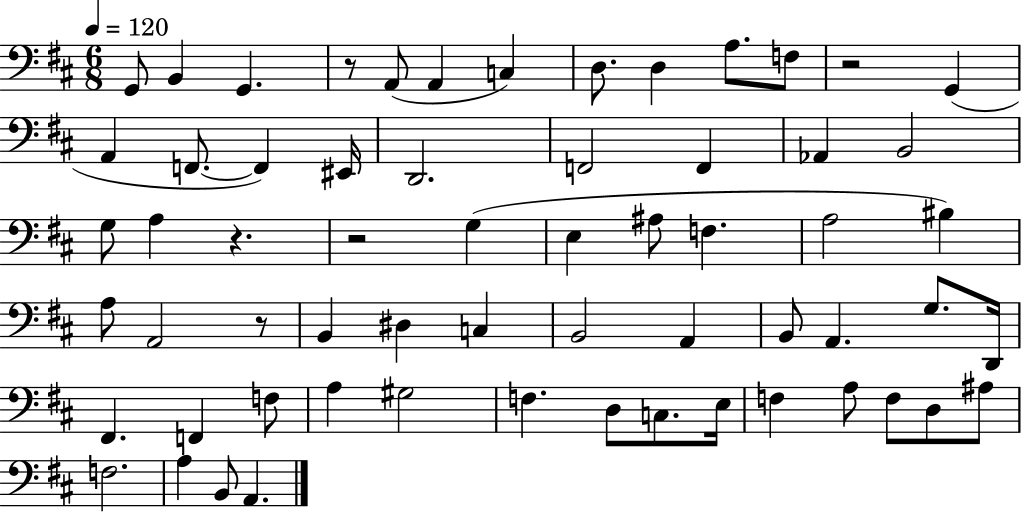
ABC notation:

X:1
T:
M:6/8
L:1/8
Q:1/4=120
K:D clef=bass
G,, B,,2 G,,3 | z (A,, A,,2 =C,2) | D,3/2 D,2 A,3/2 =F, | z4 (G,,2 |
A,,2 =F,,3/2- =F,,2) ^E,,/2 | D,,6 | =F,,4 =F,,2 | _A,,2 B,,4 |
G, A,2 z3 | z4 (G,2 | E,2 ^A, =F,3 | A,4 ^B,2) |
A, A,,4 z | B,,2 ^D,2 =C,2 | B,,4 A,,2 | B,, A,,3 G,3/2 D,,/2 |
F,,3 =F,,2 =F, | A,2 ^G,4 | =F,3 D, =C,3/2 E,/2 | =F,2 A, =F, D, ^A, |
=F,6 | A,2 B,, A,,3 |]